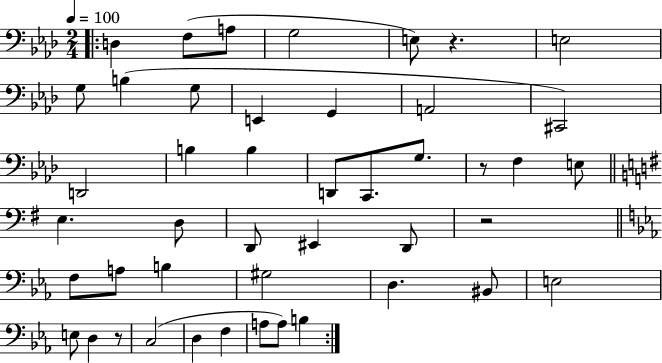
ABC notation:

X:1
T:
M:2/4
L:1/8
Q:1/4=100
K:Ab clef=bass
|: =D,2 (F, =A, | G,4 | =E,) z3 | =E,4 |
G, (=B,2 G, | =E,,2 G,,2 | =A,,4 | ^C,,4) |
=D,,4 | =B,2 =B,2 | =D,, C,,3/2 G,3/2 | z F,2 =E, ||
K:G clef=bass
E,3 D, | D,, ^E,,2 D,, | z4 ||
K:Cm clef=bass
F, =A, =B,2 | ^G,4 | D,3 ^B,, | =E,4 |
=E, D,2 z | (C,4 | D,2 F,2 | =A, =A,) =B,2 :|